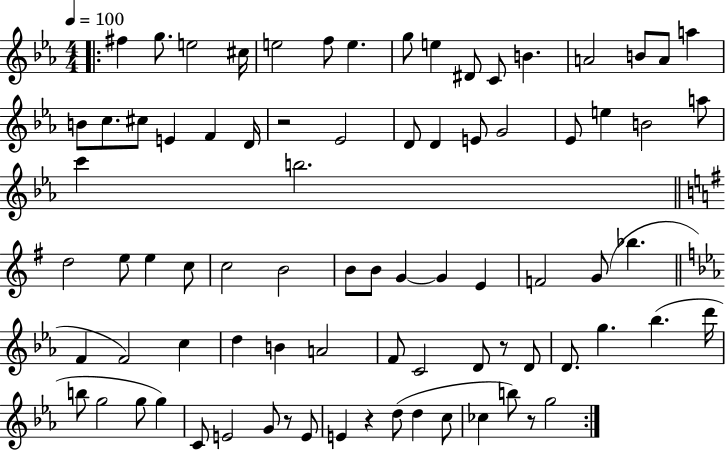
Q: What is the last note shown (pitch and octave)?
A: G5